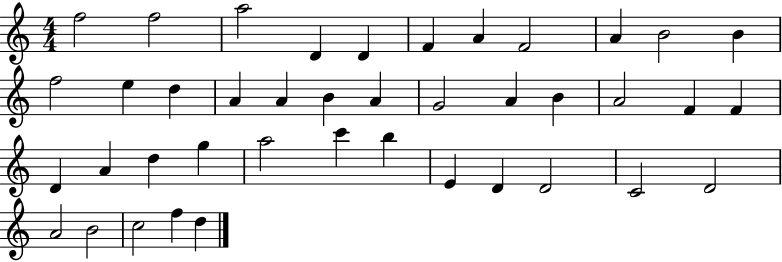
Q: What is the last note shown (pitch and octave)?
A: D5